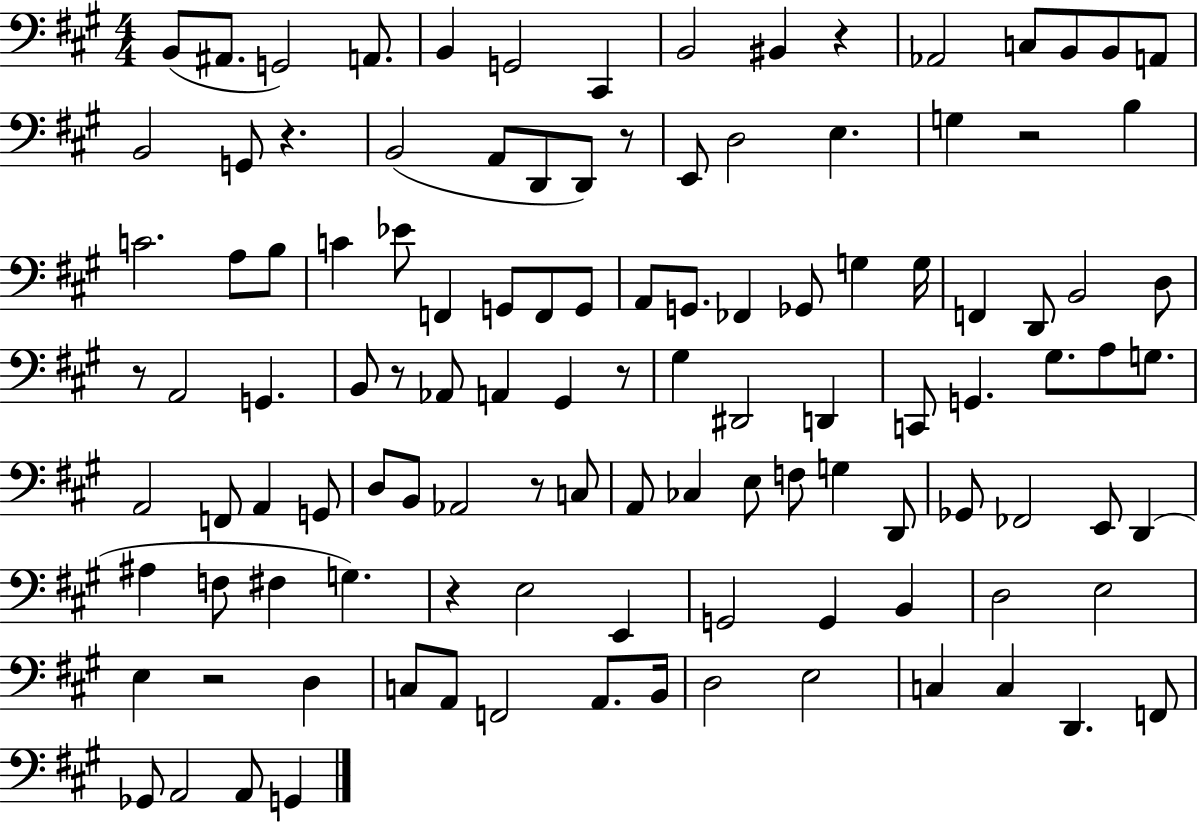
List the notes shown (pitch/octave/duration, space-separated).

B2/e A#2/e. G2/h A2/e. B2/q G2/h C#2/q B2/h B#2/q R/q Ab2/h C3/e B2/e B2/e A2/e B2/h G2/e R/q. B2/h A2/e D2/e D2/e R/e E2/e D3/h E3/q. G3/q R/h B3/q C4/h. A3/e B3/e C4/q Eb4/e F2/q G2/e F2/e G2/e A2/e G2/e. Fb2/q Gb2/e G3/q G3/s F2/q D2/e B2/h D3/e R/e A2/h G2/q. B2/e R/e Ab2/e A2/q G#2/q R/e G#3/q D#2/h D2/q C2/e G2/q. G#3/e. A3/e G3/e. A2/h F2/e A2/q G2/e D3/e B2/e Ab2/h R/e C3/e A2/e Cb3/q E3/e F3/e G3/q D2/e Gb2/e Fb2/h E2/e D2/q A#3/q F3/e F#3/q G3/q. R/q E3/h E2/q G2/h G2/q B2/q D3/h E3/h E3/q R/h D3/q C3/e A2/e F2/h A2/e. B2/s D3/h E3/h C3/q C3/q D2/q. F2/e Gb2/e A2/h A2/e G2/q